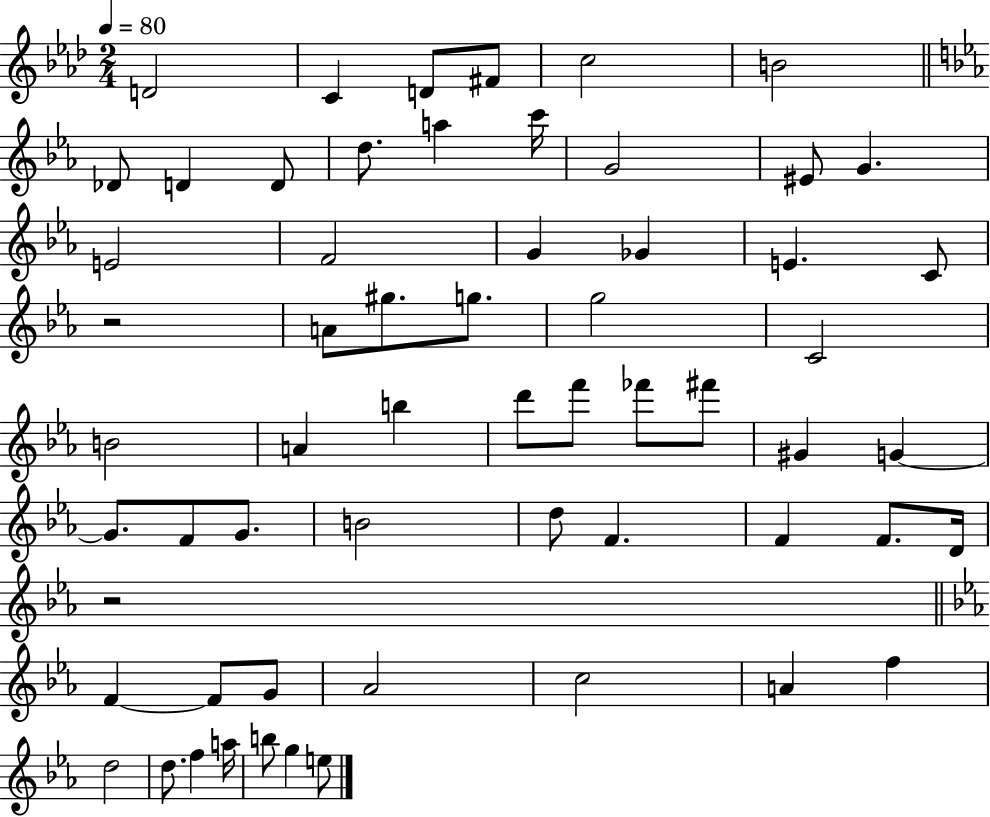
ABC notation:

X:1
T:
M:2/4
L:1/8
Q:1/4=80
K:Ab
=D4 | C2 =D ^F | c4 | =B4 ||
K:Eb
_D =D2 =D | d3/2 =a2 c'/2 | G4 | ^E G3 |
=E4 | F4 | G2 _G2 | =E3 C |
z4 | =A ^g3/2 =g3/2 | g4 | C4 |
=B4 | =A2 =b2 | d' f' _f' ^f' | ^G2 =G2- |
G3/2 F G3/2 | =B4 | d F3 | F2 F3/2 D/2 |
z4 ||
K:Eb
F2- F G | A4 | c4 | =A2 f2 |
d4 | d3/2 f2 =a/2 | =b g2 =e |]